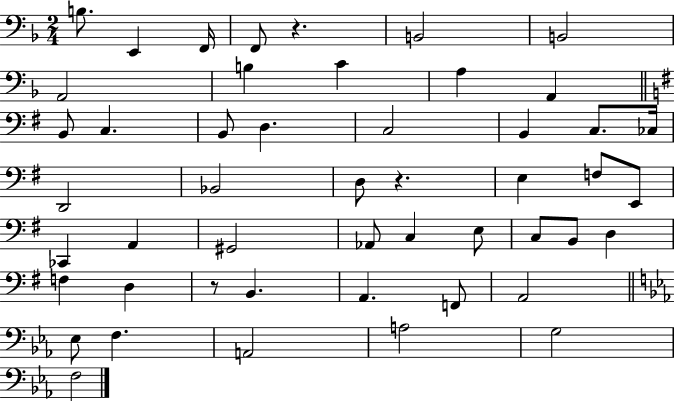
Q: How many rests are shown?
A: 3